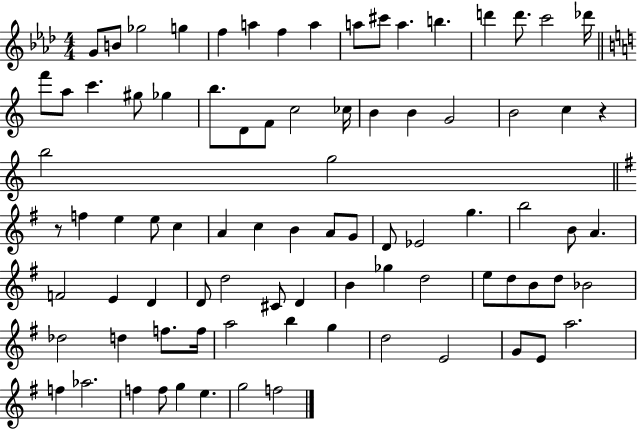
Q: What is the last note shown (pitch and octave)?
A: F5